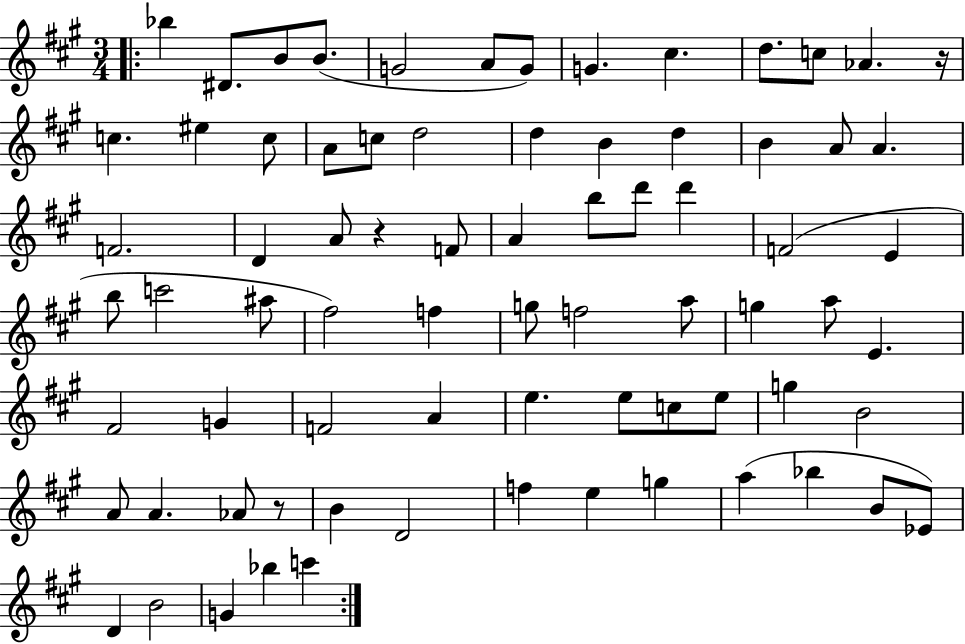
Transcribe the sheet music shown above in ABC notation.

X:1
T:
M:3/4
L:1/8
K:A
|: _b2 ^D3/2 =B (=B3/2 | =G4 A =G) | =G3 c3 | d3/2 =c _A3 z/2 |
=c3 ^e2 =c | A =c d4 | d2 B2 d2 | B2 A A3 |
=F6 | D2 A z2 =F | A2 b d' d'2 | (=F4 E2 |
b =c'4 ^a | f4) =f2 | =g =f4 a | =g2 a E3 |
F4 =G2 | =F4 A2 | e3 e =c e | =g2 B4 |
A A3 _A z | B2 D4 | =f2 e2 =g2 | (a2 _b2 =B _E) |
D2 B4 | =G2 _b2 =c'2 :|